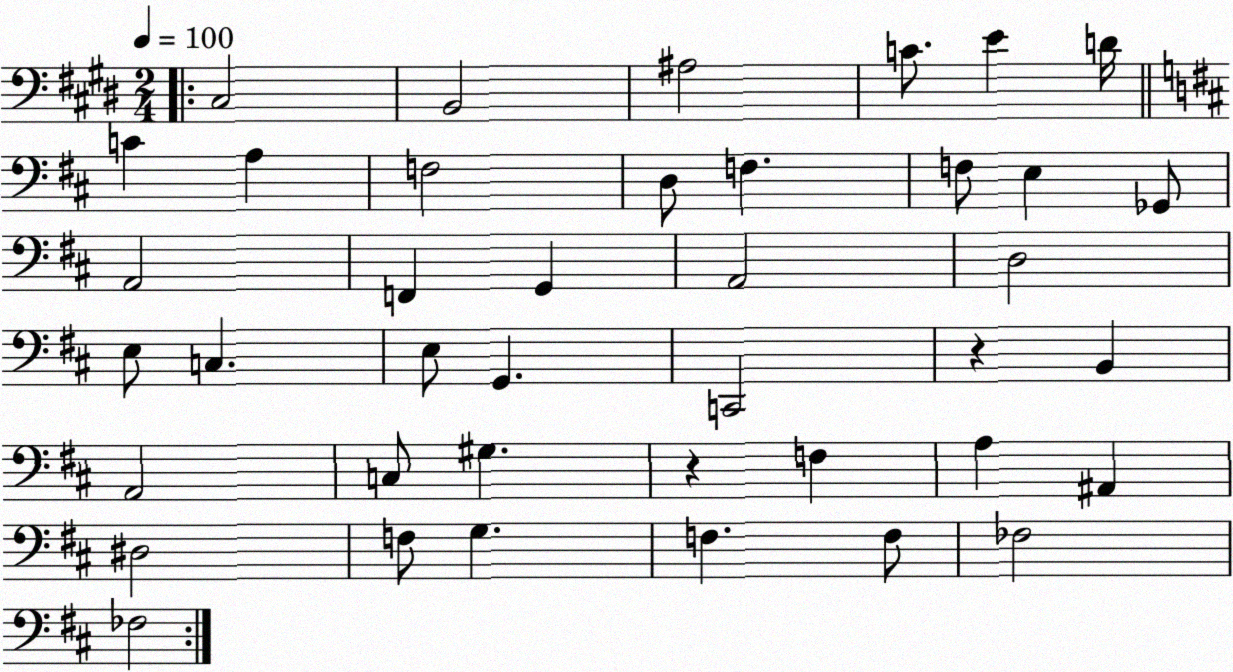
X:1
T:
M:2/4
L:1/8
Q:1/4=100
K:E clef=bass
|: C,4 | B,,4 | ^A,4 | =C3/2 E2 =D/2 ||
K:D clef=bass
=C2 A,2 | =F,4 | D, =F,3 | =F, E,2 _G,, |
A,,4 | =F,,2 G,,2 | A,,4 | D,4 |
E, =C,3 | E, G,,3 | =C,,4 | z2 B,,2 |
A,,4 | =C, ^G,3 | z2 =F,2 | A,2 ^A,,2 |
^D,4 | =F, G,3 | =F,3 =F, | _F,4 |
_F,4 :|